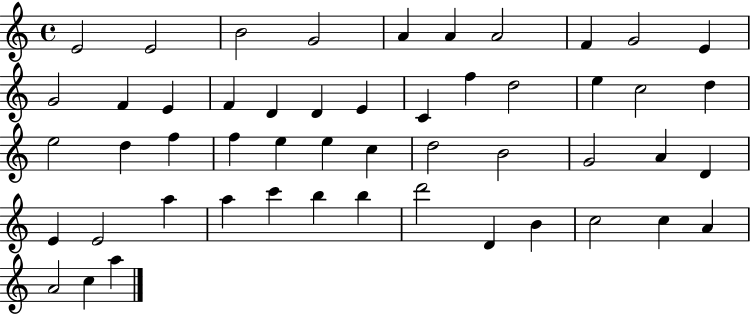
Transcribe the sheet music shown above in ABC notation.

X:1
T:
M:C
L:1/8
K:C
E4 E4 | B4 G4 | A2 A2 A4 | F2 G4 E2 |
G4 F2 E2 | F2 D2 D2 E2 | C2 f2 d4 | e2 c4 d2 |
e4 d2 f2 | f2 e2 e2 c2 | d4 B4 | G4 A2 D2 |
E2 E4 a2 | a2 c'2 b2 b2 | d'4 D2 B2 | c4 c2 A2 |
A4 c2 a2 |]